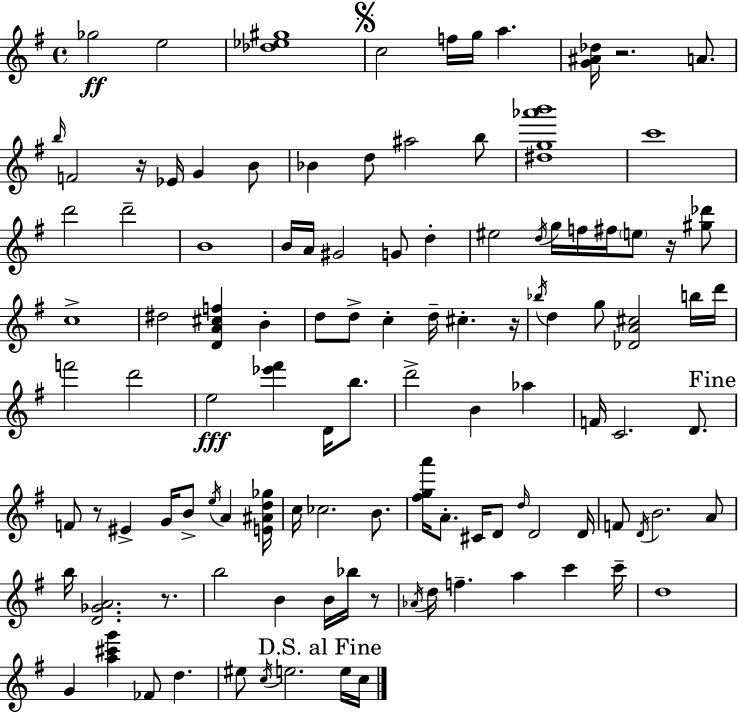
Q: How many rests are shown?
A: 7